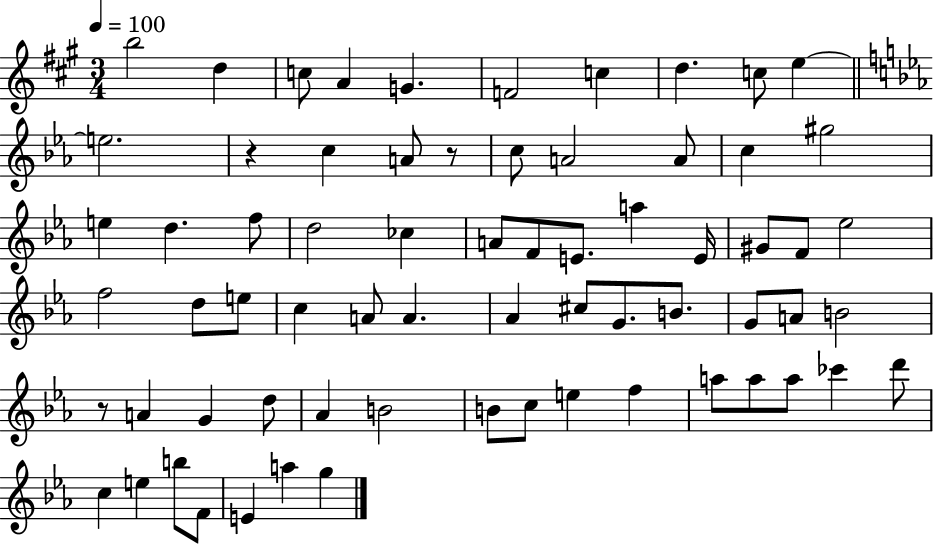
B5/h D5/q C5/e A4/q G4/q. F4/h C5/q D5/q. C5/e E5/q E5/h. R/q C5/q A4/e R/e C5/e A4/h A4/e C5/q G#5/h E5/q D5/q. F5/e D5/h Cb5/q A4/e F4/e E4/e. A5/q E4/s G#4/e F4/e Eb5/h F5/h D5/e E5/e C5/q A4/e A4/q. Ab4/q C#5/e G4/e. B4/e. G4/e A4/e B4/h R/e A4/q G4/q D5/e Ab4/q B4/h B4/e C5/e E5/q F5/q A5/e A5/e A5/e Cb6/q D6/e C5/q E5/q B5/e F4/e E4/q A5/q G5/q